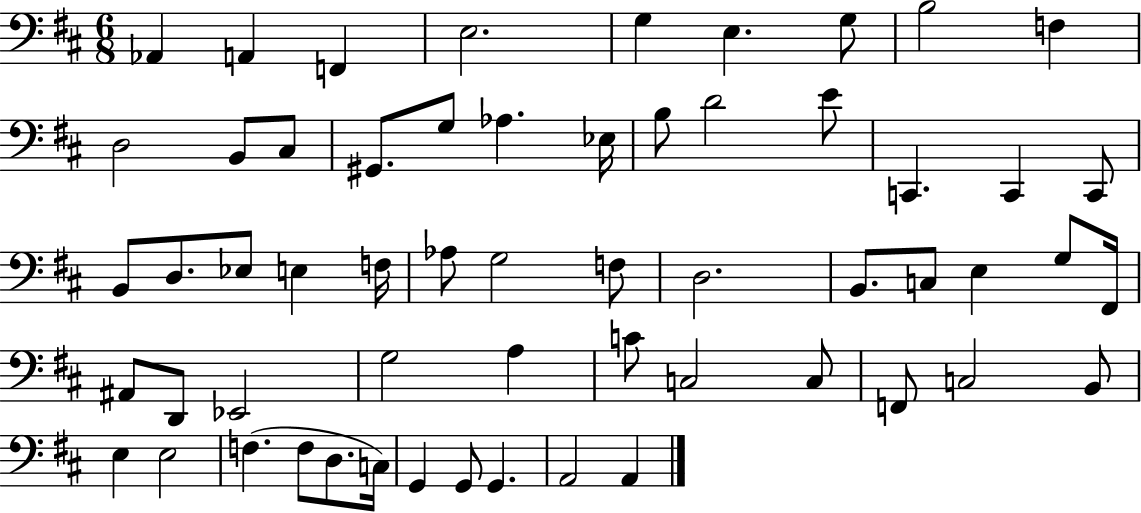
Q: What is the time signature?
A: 6/8